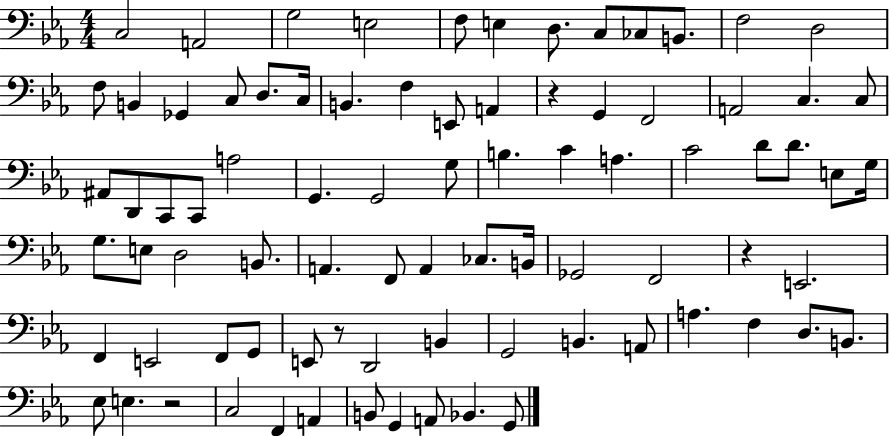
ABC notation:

X:1
T:
M:4/4
L:1/8
K:Eb clef=bass
C,4 =A,,4 | G,4 =E,4 | F, =E,2 D,3/2 C, _C, =B,,3/2 | F,4 D,4 |
F, =B,,2 _G,,2 C, D,3/2 C,/2 | =B,,3 F,2 =E,, =A,,2 | z2 G,,2 F,,4 | =A,,4 C,3 C, |
^A,, D,, C,, C,, =A,4 | G,,3 G,,4 G, | =B,3 C2 =A,3 | C4 D D3/2 =E, G,/2 |
G,3/2 =E, D,4 =B,,3/2 | =A,,3 F,, =A,,2 _C,3/2 =B,,/2 | _G,,4 F,,4 | z2 =E,,6 |
F,,2 =E,,4 F,, G,, | =E,, z D,,4 =B,,2 | G,,4 =B,,3 =A,, | =A,3 F,2 D,3/2 =B,,3/2 |
E, =E,3 z4 | C,4 F,,2 =A,,2 | =B,, G,,2 =A,, _B,,3 G,, |]